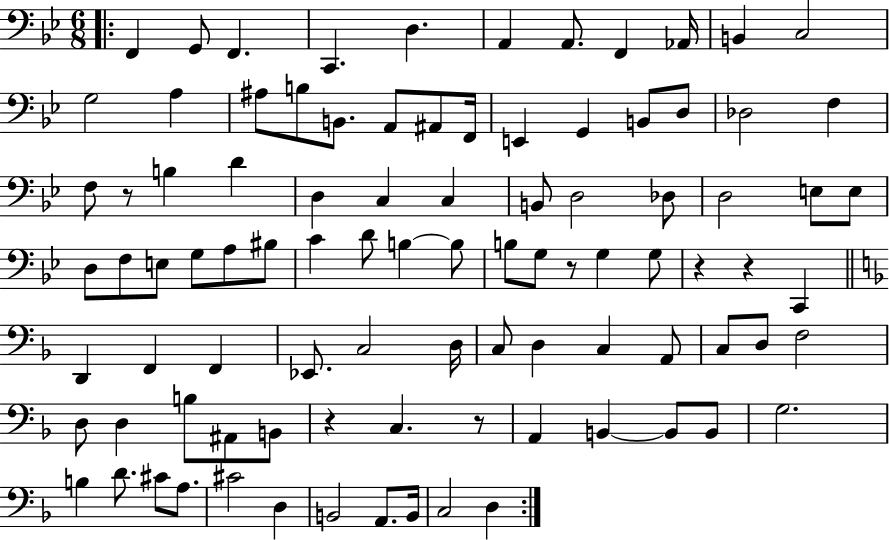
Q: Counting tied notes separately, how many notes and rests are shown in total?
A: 93